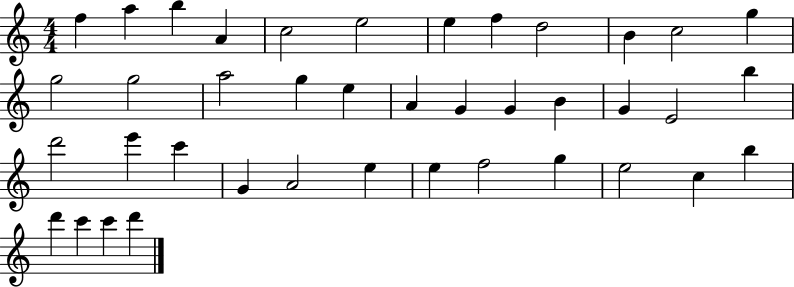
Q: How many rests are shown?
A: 0